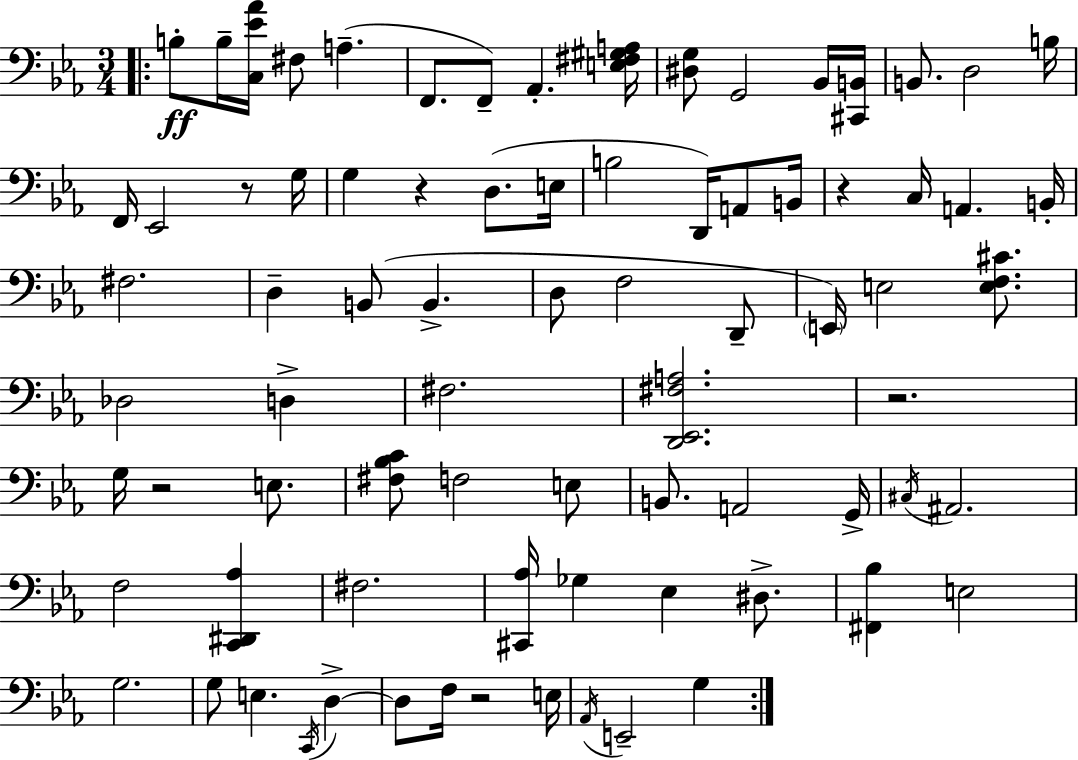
B3/e B3/s [C3,Eb4,Ab4]/s F#3/e A3/q. F2/e. F2/e Ab2/q. [E3,F#3,G#3,A3]/s [D#3,G3]/e G2/h Bb2/s [C#2,B2]/s B2/e. D3/h B3/s F2/s Eb2/h R/e G3/s G3/q R/q D3/e. E3/s B3/h D2/s A2/e B2/s R/q C3/s A2/q. B2/s F#3/h. D3/q B2/e B2/q. D3/e F3/h D2/e E2/s E3/h [E3,F3,C#4]/e. Db3/h D3/q F#3/h. [D2,Eb2,F#3,A3]/h. R/h. G3/s R/h E3/e. [F#3,Bb3,C4]/e F3/h E3/e B2/e. A2/h G2/s {C#3/s} A#2/h. F3/h [C2,D#2,Ab3]/q F#3/h. [C#2,Ab3]/s Gb3/q Eb3/q D#3/e. [F#2,Bb3]/q E3/h G3/h. G3/e E3/q. {C2/s} D3/q D3/e F3/s R/h E3/s {Ab2/s} E2/h G3/q